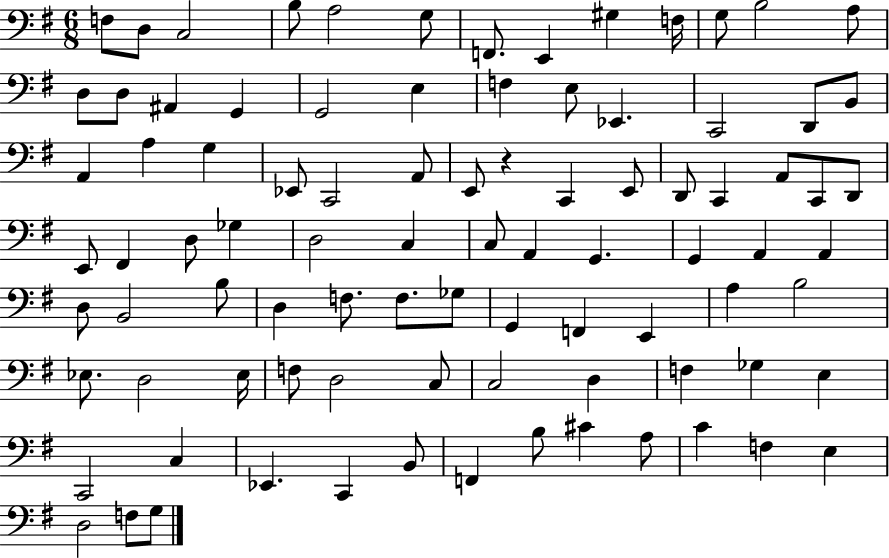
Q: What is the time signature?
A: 6/8